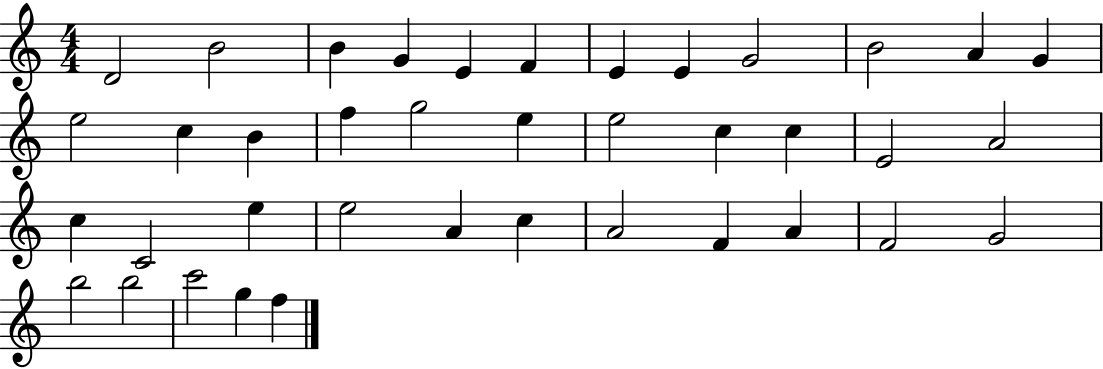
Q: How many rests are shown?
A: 0